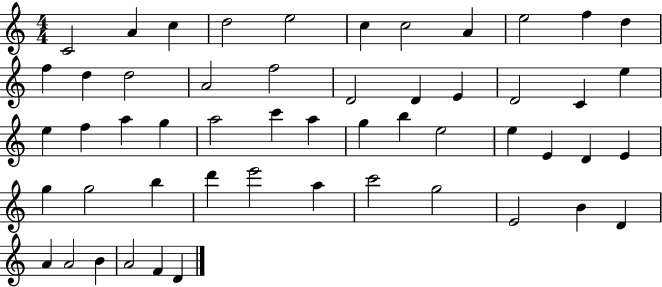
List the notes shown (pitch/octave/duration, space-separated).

C4/h A4/q C5/q D5/h E5/h C5/q C5/h A4/q E5/h F5/q D5/q F5/q D5/q D5/h A4/h F5/h D4/h D4/q E4/q D4/h C4/q E5/q E5/q F5/q A5/q G5/q A5/h C6/q A5/q G5/q B5/q E5/h E5/q E4/q D4/q E4/q G5/q G5/h B5/q D6/q E6/h A5/q C6/h G5/h E4/h B4/q D4/q A4/q A4/h B4/q A4/h F4/q D4/q